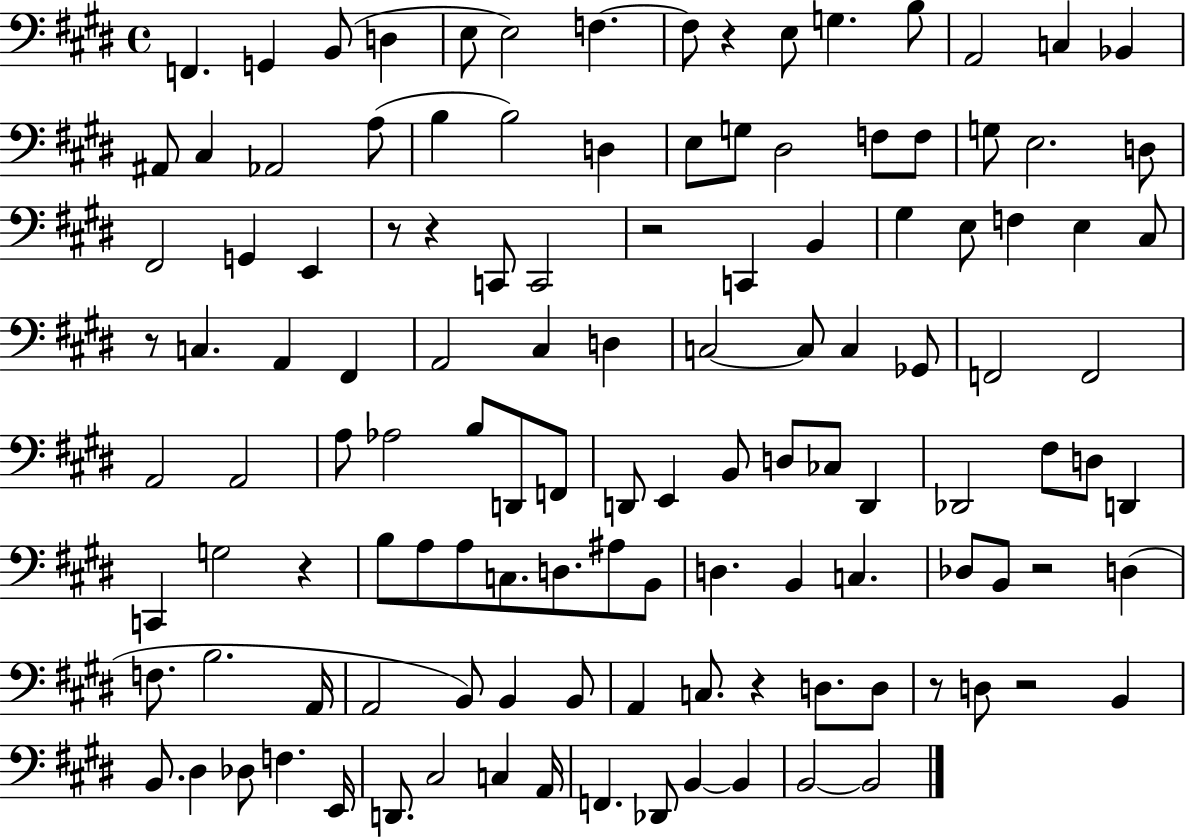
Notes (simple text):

F2/q. G2/q B2/e D3/q E3/e E3/h F3/q. F3/e R/q E3/e G3/q. B3/e A2/h C3/q Bb2/q A#2/e C#3/q Ab2/h A3/e B3/q B3/h D3/q E3/e G3/e D#3/h F3/e F3/e G3/e E3/h. D3/e F#2/h G2/q E2/q R/e R/q C2/e C2/h R/h C2/q B2/q G#3/q E3/e F3/q E3/q C#3/e R/e C3/q. A2/q F#2/q A2/h C#3/q D3/q C3/h C3/e C3/q Gb2/e F2/h F2/h A2/h A2/h A3/e Ab3/h B3/e D2/e F2/e D2/e E2/q B2/e D3/e Cb3/e D2/q Db2/h F#3/e D3/e D2/q C2/q G3/h R/q B3/e A3/e A3/e C3/e. D3/e. A#3/e B2/e D3/q. B2/q C3/q. Db3/e B2/e R/h D3/q F3/e. B3/h. A2/s A2/h B2/e B2/q B2/e A2/q C3/e. R/q D3/e. D3/e R/e D3/e R/h B2/q B2/e. D#3/q Db3/e F3/q. E2/s D2/e. C#3/h C3/q A2/s F2/q. Db2/e B2/q B2/q B2/h B2/h